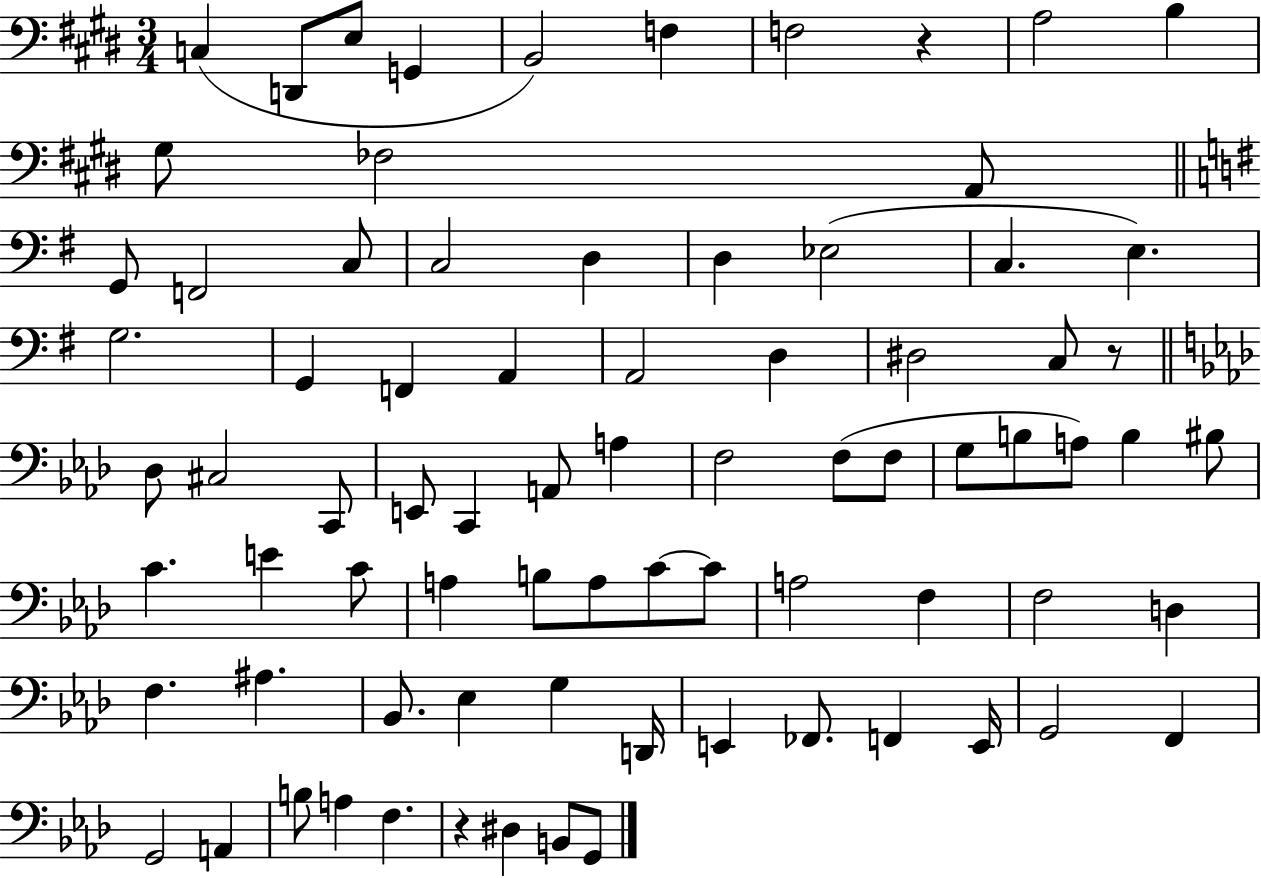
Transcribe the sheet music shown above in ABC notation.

X:1
T:
M:3/4
L:1/8
K:E clef=bass
(=C,2 =D,, E, =G,,2 | B,,4) =F,2 | =F,4 z2 | A,4 B,2 |
G, _F,4 A,, ||
K:G clef=bass
G,, =F,,4 C, | C,4 D,2 | D,2 (_E,4 | C,3 E,3) |
G,6 | G,,2 =F,,2 A,,2 | A,,4 D,2 | ^D,4 C, z ||
K:Ab clef=bass
D, ^C,4 =C,, | =E,, C,,2 =A,, =A,2 | F,4 (F, F, | G, =B, =A,) =B,2 ^B, |
C3 =E2 C | =A,2 =B, =A, C- C | =A,4 F,2 | F,4 =D,2 |
F,3 ^A,3 | B,,3/2 E,2 G,2 =D,,/2 | =E,,2 _F,,3/2 =F,,2 =E,,/2 | G,,4 F,,2 |
G,,4 =A,,2 | =B, =A,2 F,3 | z2 ^D,2 =B,, G,, |]